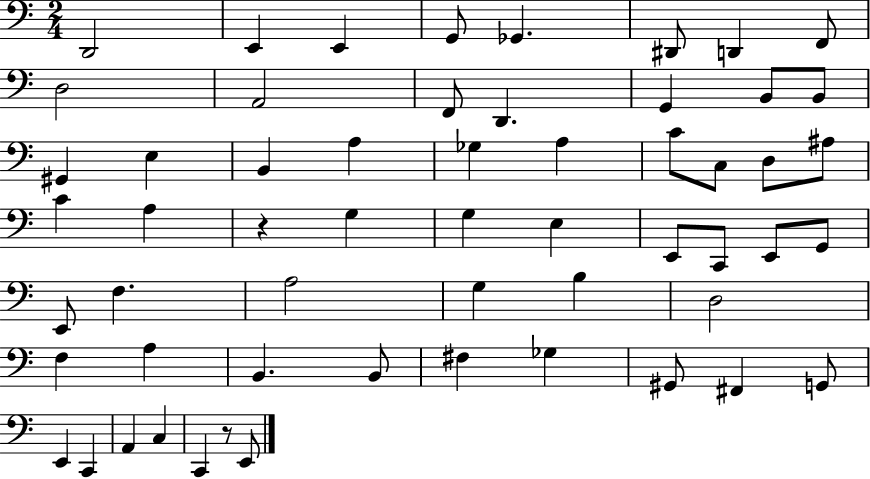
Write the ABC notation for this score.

X:1
T:
M:2/4
L:1/8
K:C clef=bass
D,,4 | E,,2 E,,2 | G,, _G,,3 | ^D,, =D,,2 F,, |
D,4 | A,,4 | F,, D,,3 | G,,2 B,, B,, |
^G,,2 E,2 | B,,2 A,2 | _G,2 A,2 | C C, D, ^A, |
C2 A,2 | z2 G,2 | G,2 E,2 | E,, C,, E,, G,, |
E,, F,3 | A,4 | G,2 B,2 | D,4 |
F,2 A,2 | B,,3 B,, | ^F,2 _G,2 | ^G,, ^F,,2 =G,, |
E,,2 C,,2 | A,,2 C,2 | C,,2 z E,, |]